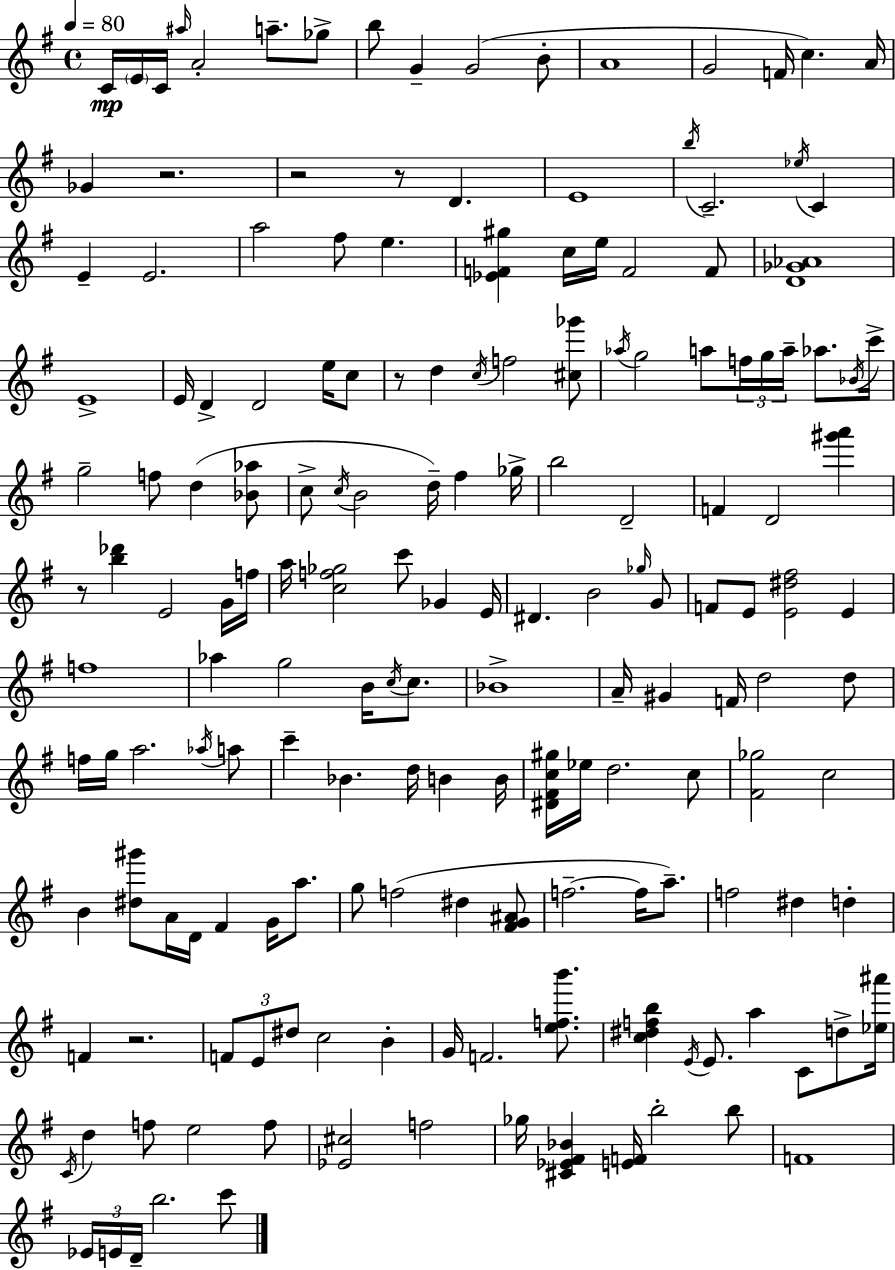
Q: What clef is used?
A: treble